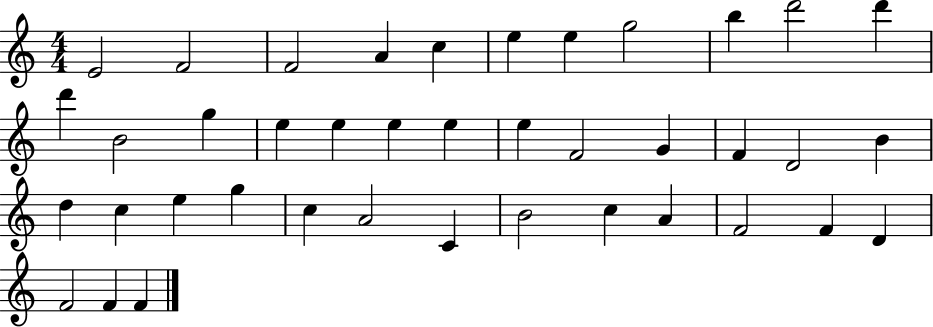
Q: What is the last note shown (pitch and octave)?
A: F4